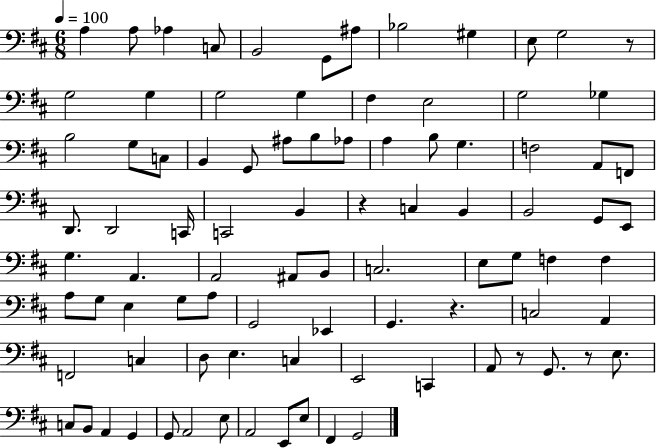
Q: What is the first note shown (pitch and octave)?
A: A3